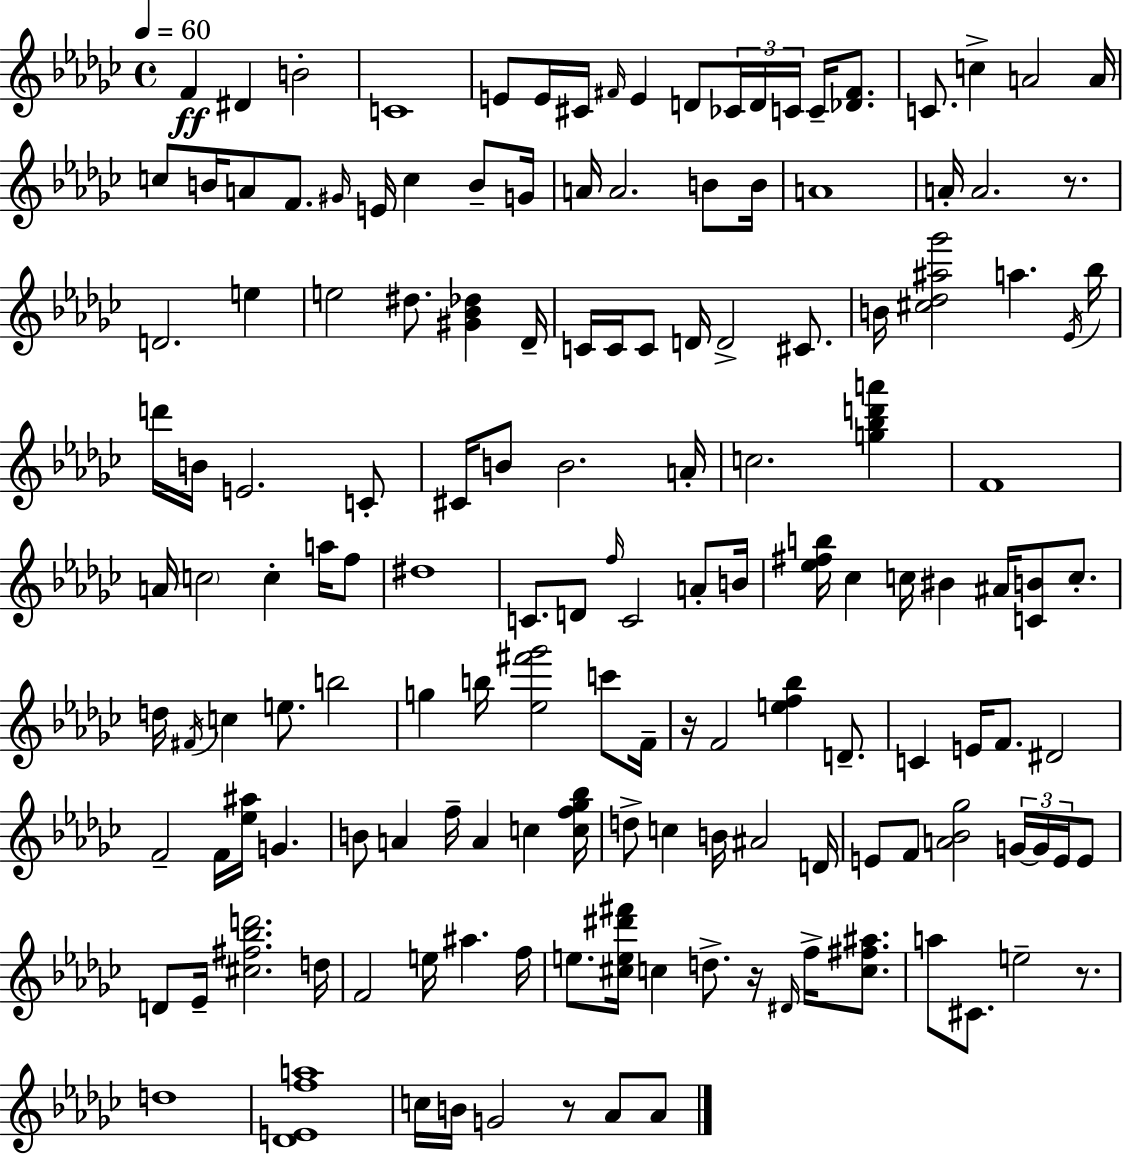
{
  \clef treble
  \time 4/4
  \defaultTimeSignature
  \key ees \minor
  \tempo 4 = 60
  f'4\ff dis'4 b'2-. | c'1 | e'8 e'16 cis'16 \grace { fis'16 } e'4 d'8 \tuplet 3/2 { ces'16 d'16 c'16 } c'16-- <des' fis'>8. | c'8. c''4-> a'2 a'16 | \break c''8 b'16 a'8 f'8. \grace { gis'16 } e'16 c''4 b'8-- g'16 | a'16 a'2. b'8 b'16 | a'1 | a'16-. a'2. r8. | \break d'2. e''4 | e''2 dis''8. <gis' bes' des''>4 des'16-- | c'16 c'16 c'8 d'16 d'2-> cis'8. | b'16 <cis'' des'' ais'' ges'''>2 a''4. \acciaccatura { ees'16 } bes''16 | \break d'''16 b'16 e'2. c'8-. | cis'16 b'8 b'2. a'16-. | c''2. <g'' bes'' d''' a'''>4 | f'1 | \break a'16 \parenthesize c''2 c''4-. a''16 f''8 | dis''1 | c'8. d'8 \grace { f''16 } c'2 a'8-. b'16 | <ees'' fis'' b''>16 ces''4 c''16 bis'4 ais'16 <c' b'>8 c''8.-. | \break d''16 \acciaccatura { fis'16 } c''4 e''8. b''2 | g''4 b''16 <ees'' fis''' ges'''>2 c'''8 f'16-- | r16 f'2 <e'' f'' bes''>4 d'8.-- | c'4 e'16 f'8. dis'2 | \break f'2-- f'16 <ees'' ais''>16 g'4. | b'8 a'4 f''16-- a'4 c''4 <c'' f'' ges'' bes''>16 | d''8-> c''4 b'16 ais'2 d'16 | e'8 f'8 <a' bes' ges''>2 \tuplet 3/2 { g'16~ g'16 e'16 } e'8 | \break d'8 ees'16-- <cis'' fis'' bes'' d'''>2. d''16 | f'2 e''16 ais''4. f''16 | e''8. <cis'' e'' dis''' fis'''>16 c''4 d''8.-> r16 \grace { dis'16 } f''16-> <c'' fis'' ais''>8. | a''8 cis'8. e''2-- r8. | \break d''1 | <des' e' f'' a''>1 | c''16 b'16 g'2 r8 aes'8 aes'8 | \bar "|."
}